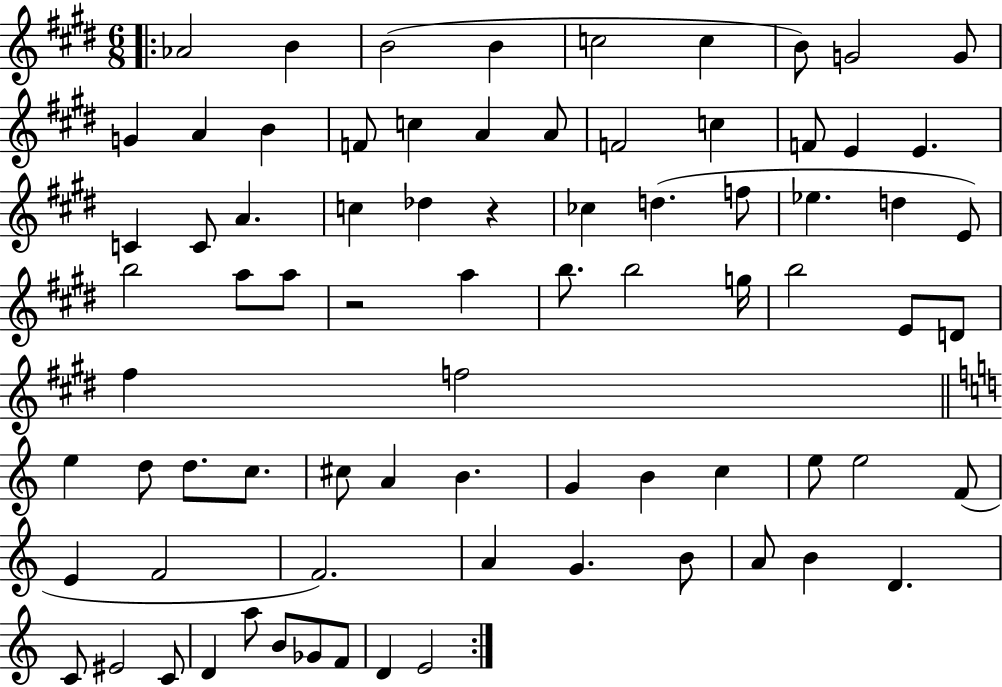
X:1
T:
M:6/8
L:1/8
K:E
|: _A4 B2 | (B4 B2 | =c4 =c2 | B) =G4 =G |
=G2 A2 B2 | =F =c2 A2 A | =F4 =c2 | =F E2 E3 |
=C2 =C A3 | =c2 _d2 z2 | _c2 (=d3 =f | _e3 =d2 =E) |
b4 a a | z4 a2 | b3/2 b4 =g/2 | b4 E =D |
f2 =f4 ||
K:Am
e2 d d3/2 c3/2 | ^c A2 B3 | G2 B2 c2 | e e4 (F |
E2 F4 | F6) | A2 G3 B | A B2 D3 |
C ^E4 C | D2 a B _G F | D2 E4 :|